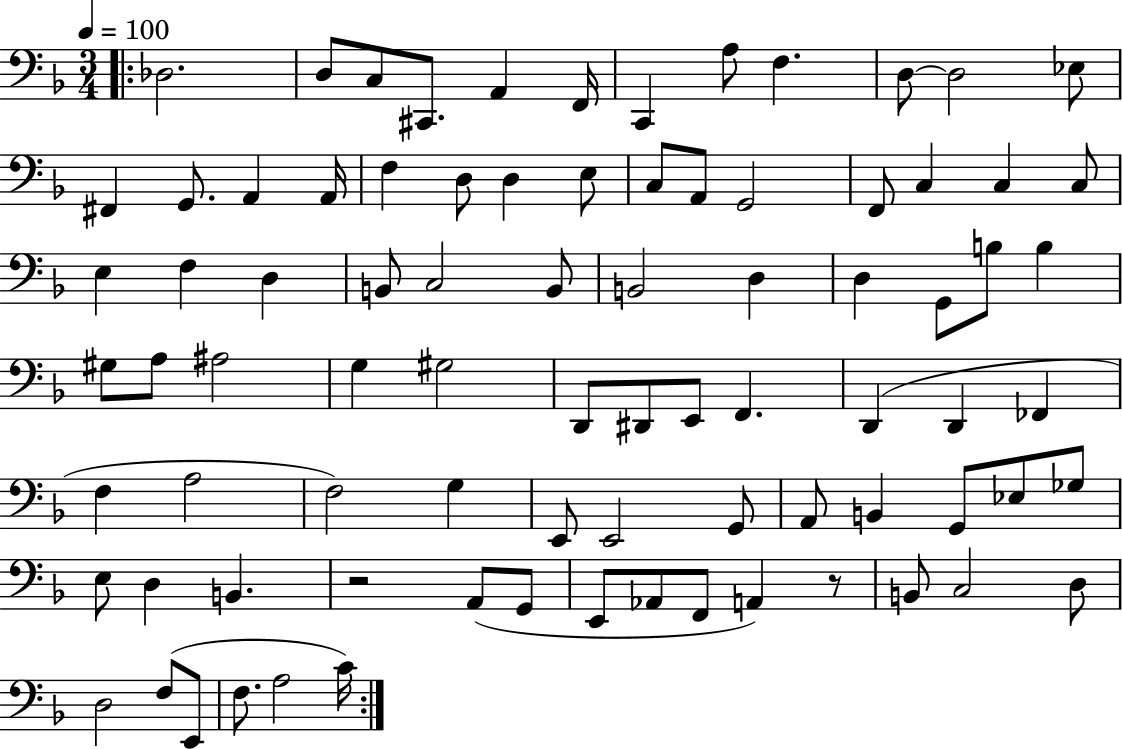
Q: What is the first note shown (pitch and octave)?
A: Db3